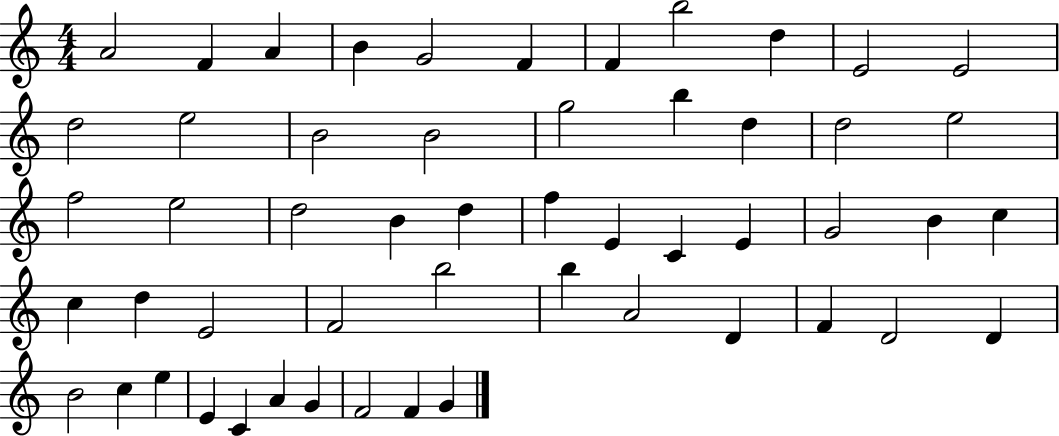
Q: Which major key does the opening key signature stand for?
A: C major